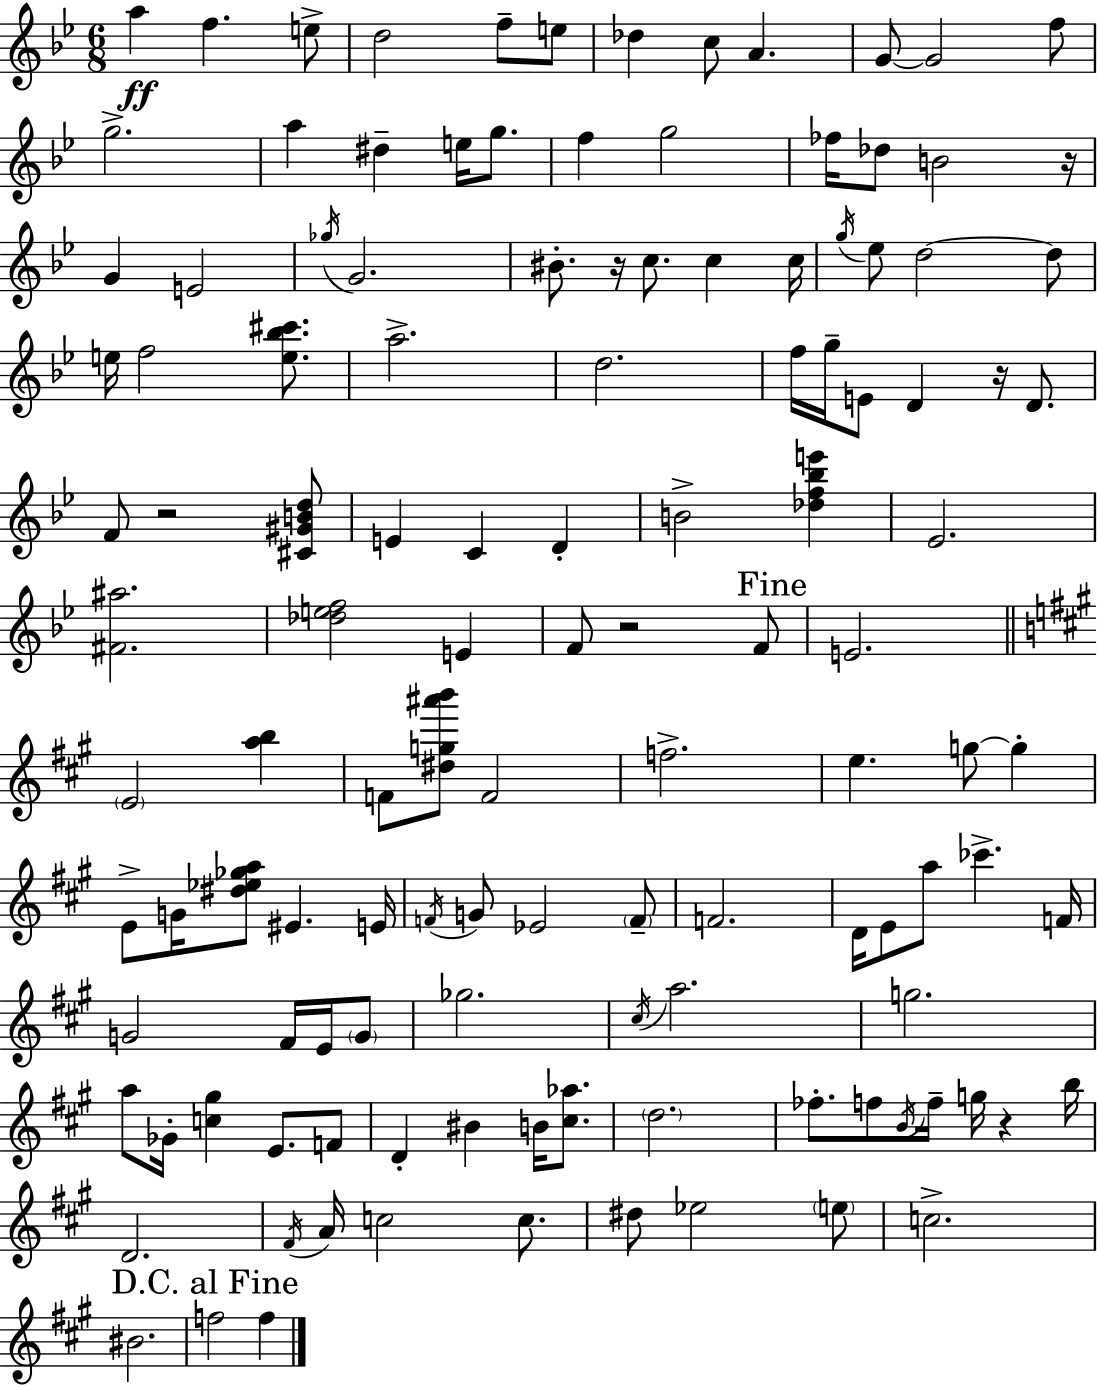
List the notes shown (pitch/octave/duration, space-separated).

A5/q F5/q. E5/e D5/h F5/e E5/e Db5/q C5/e A4/q. G4/e G4/h F5/e G5/h. A5/q D#5/q E5/s G5/e. F5/q G5/h Fb5/s Db5/e B4/h R/s G4/q E4/h {Gb5/s} G4/h. B#4/e. R/s C5/e. C5/q C5/s {G5/s} Eb5/e D5/h D5/e E5/s F5/h [E5,Bb5,C#6]/e. A5/h. D5/h. F5/s G5/s E4/e D4/q R/s D4/e. F4/e R/h [C#4,G#4,B4,D5]/e E4/q C4/q D4/q B4/h [Db5,F5,Bb5,E6]/q Eb4/h. [F#4,A#5]/h. [Db5,E5,F5]/h E4/q F4/e R/h F4/e E4/h. E4/h [A5,B5]/q F4/e [D#5,G5,A#6,B6]/e F4/h F5/h. E5/q. G5/e G5/q E4/e G4/s [D#5,Eb5,Gb5,A5]/e E#4/q. E4/s {F4/s} G4/e Eb4/h F4/e F4/h. D4/s E4/e A5/e Cb6/q. F4/s G4/h F#4/s E4/s G4/e Gb5/h. {C#5/s} A5/h. G5/h. A5/e Gb4/s [C5,G#5]/q E4/e. F4/e D4/q B#4/q B4/s [C#5,Ab5]/e. D5/h. Fb5/e. F5/e {B4/s} F5/s G5/s R/q B5/s D4/h. {F#4/s} A4/s C5/h C5/e. D#5/e Eb5/h E5/e C5/h. B#4/h. F5/h F5/q